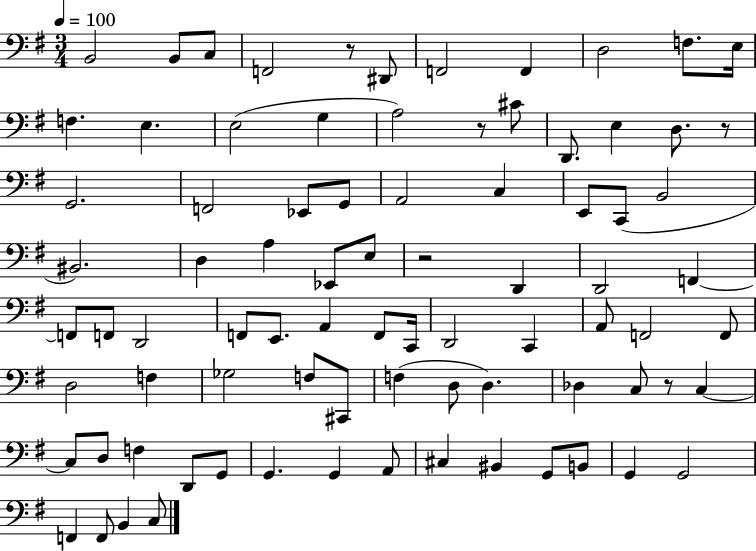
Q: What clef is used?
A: bass